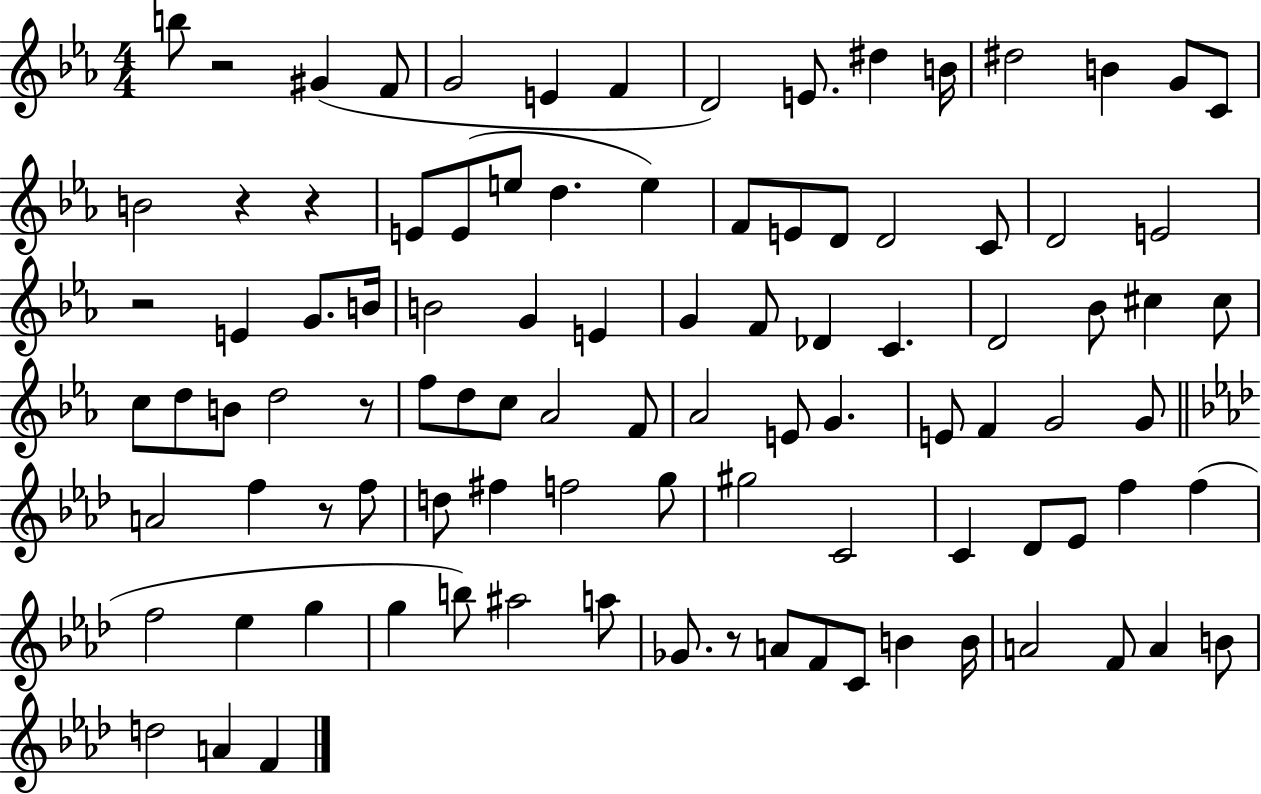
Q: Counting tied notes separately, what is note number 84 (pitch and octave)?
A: B4